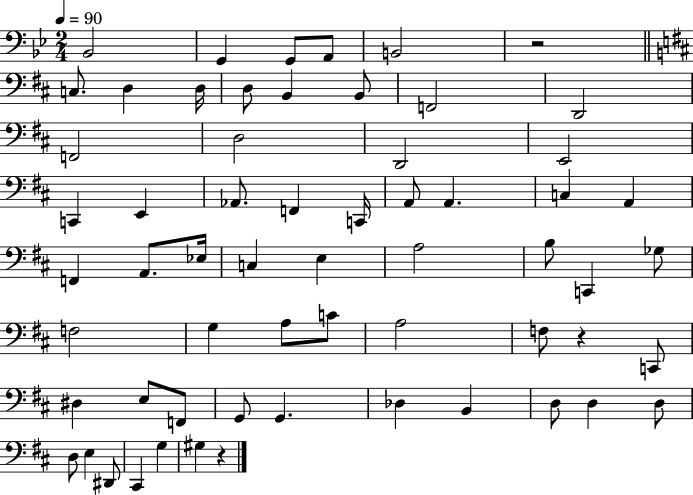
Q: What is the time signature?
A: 2/4